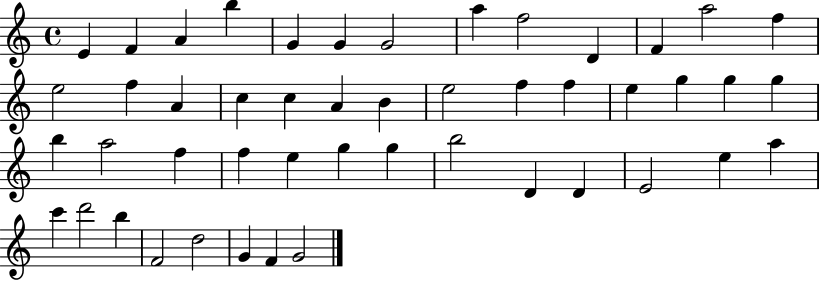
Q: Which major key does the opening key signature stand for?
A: C major